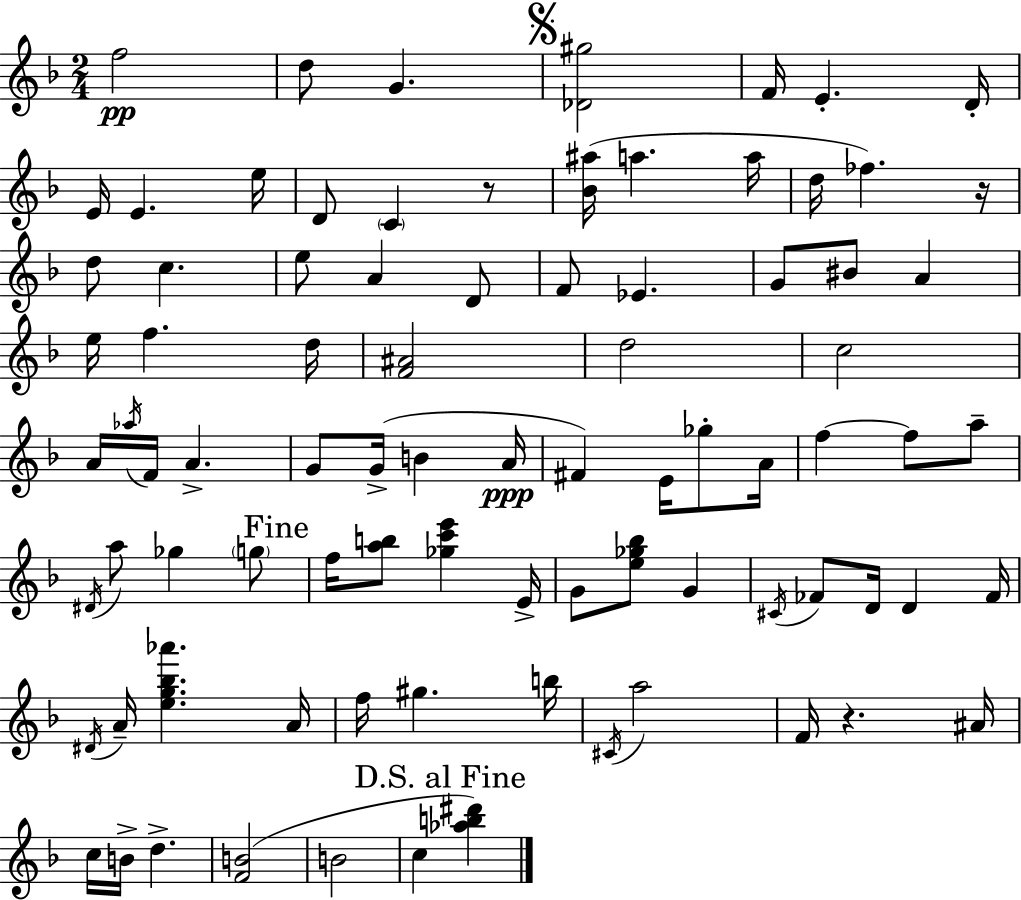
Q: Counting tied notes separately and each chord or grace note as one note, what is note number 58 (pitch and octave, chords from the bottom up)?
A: [E5,Gb5,Bb5]